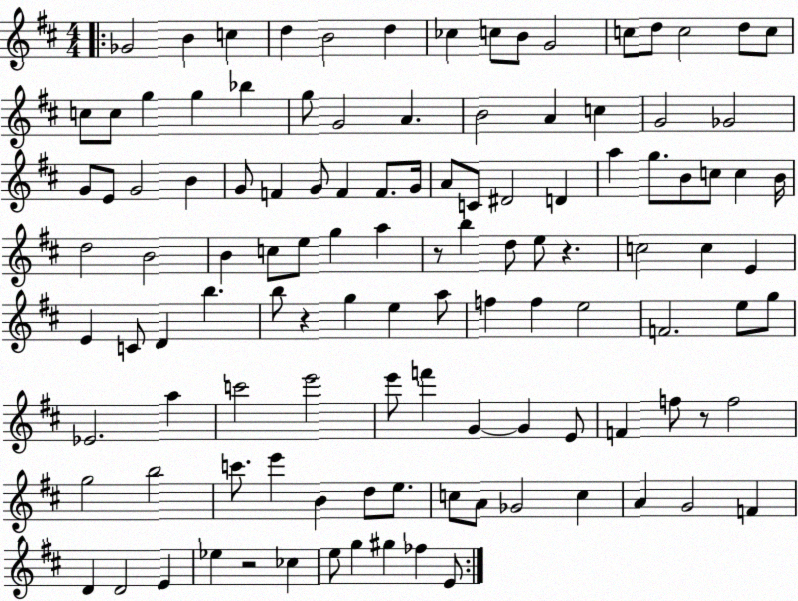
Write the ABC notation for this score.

X:1
T:
M:4/4
L:1/8
K:D
|: _G4 B2 =c2 | d2 B4 d2 | _c2 =c B G4 | =c d =c4 d =c |
=c =c g2 g2 _b2 | g G4 A3 | B4 A2 =c2 | G4 _G4 |
G E G4 B2 | G =F2 G =F2 =F3/2 G/2 | A =C ^D4 =D2 | a2 g3/2 B =c =c2 B/2 |
d4 B4 | B2 =c e g2 a2 | z b2 d e z3 | =c4 =c2 E2 |
E2 =C D2 b3 | b z2 g2 e2 a | =f2 =f2 e4 | =F6 e g |
_E6 a2 | =c'4 e'4 | e' =f'2 G2- G2 E | =F2 =f z =f4 |
g4 b4 | =c'3/2 e'2 B2 d e3/2 | =c A _G4 =c2 | A2 G4 =F2 |
D2 D4 E2 | _e2 z4 _c2 | e g2 ^g2 _f2 E :|